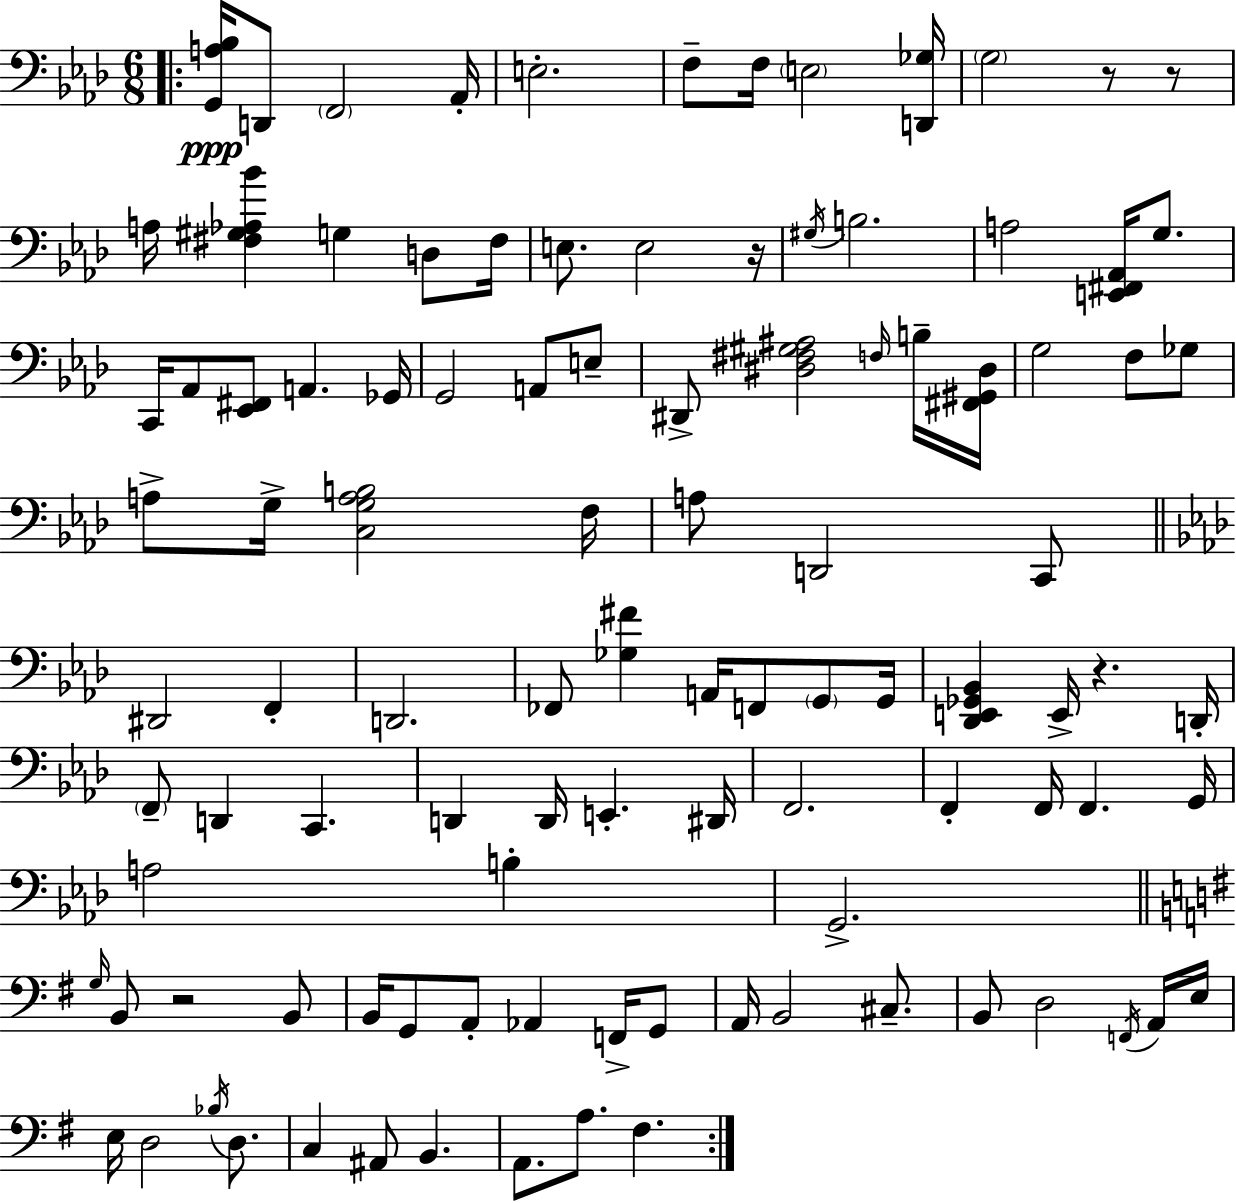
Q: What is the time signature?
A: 6/8